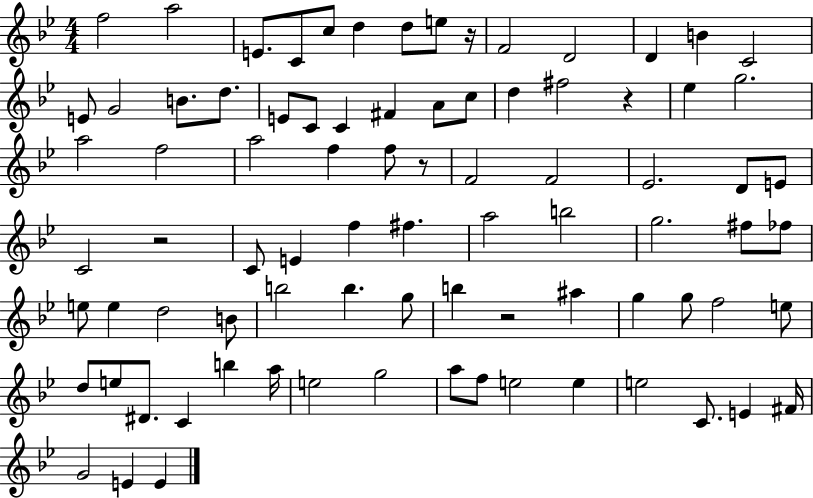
{
  \clef treble
  \numericTimeSignature
  \time 4/4
  \key bes \major
  f''2 a''2 | e'8. c'8 c''8 d''4 d''8 e''8 r16 | f'2 d'2 | d'4 b'4 c'2 | \break e'8 g'2 b'8. d''8. | e'8 c'8 c'4 fis'4 a'8 c''8 | d''4 fis''2 r4 | ees''4 g''2. | \break a''2 f''2 | a''2 f''4 f''8 r8 | f'2 f'2 | ees'2. d'8 e'8 | \break c'2 r2 | c'8 e'4 f''4 fis''4. | a''2 b''2 | g''2. fis''8 fes''8 | \break e''8 e''4 d''2 b'8 | b''2 b''4. g''8 | b''4 r2 ais''4 | g''4 g''8 f''2 e''8 | \break d''8 e''8 dis'8. c'4 b''4 a''16 | e''2 g''2 | a''8 f''8 e''2 e''4 | e''2 c'8. e'4 fis'16 | \break g'2 e'4 e'4 | \bar "|."
}